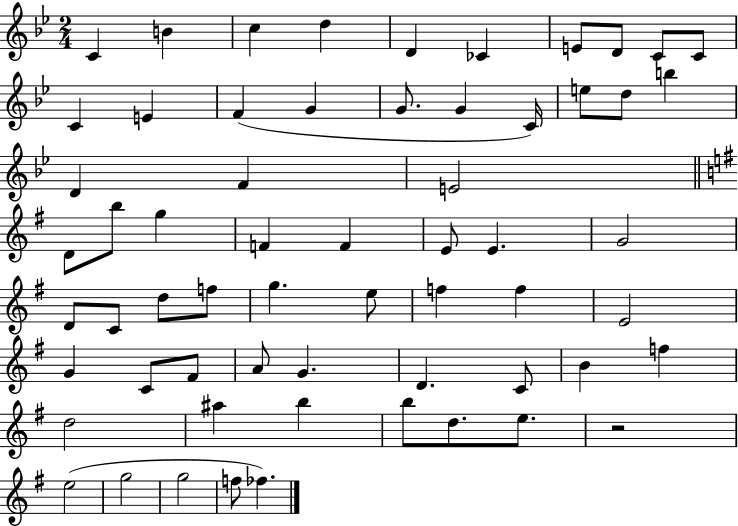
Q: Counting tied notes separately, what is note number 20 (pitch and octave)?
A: B5